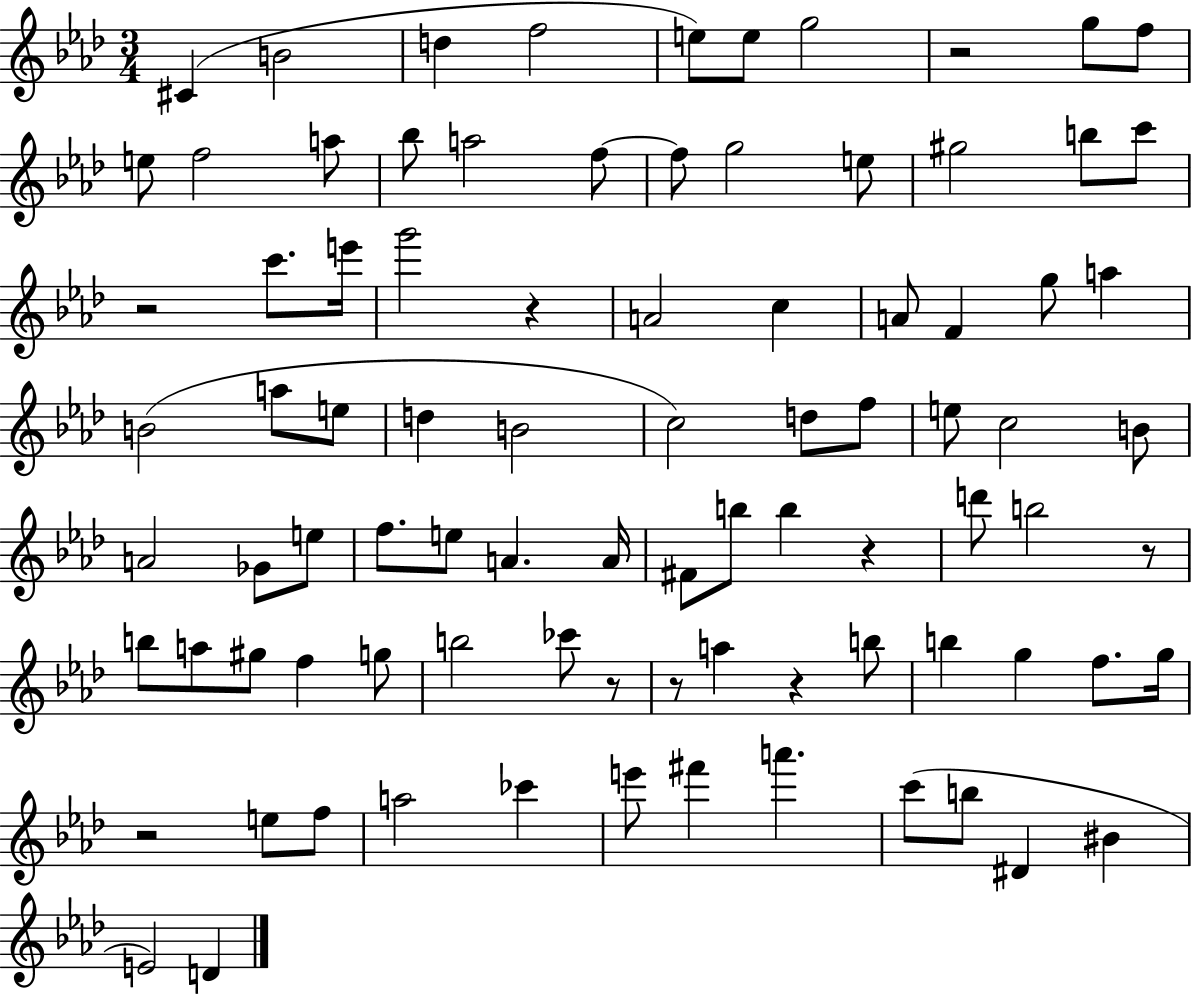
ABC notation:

X:1
T:
M:3/4
L:1/8
K:Ab
(^C2 =B4 | =d2 f4 | =e) =e g4 | z4 g f |
=e f4 =a | b =a4 f- | f g4 =e | ^g4 =b c' |
z4 c'3/2 =e'/2 | g'4 z2 | =A4 c2 | =A F2 g =a2 |
(=B4 =a =e | =d2 =B4 | c4) =d f | =e c4 =B |
=A4 _G =e | f3/2 =e =A3 =A/2 | ^F =b =b2 z2 | =d' =b4 z |
=b =a ^g f2 =g | =b4 _c' z | z =a2 z2 =b | =b2 g2 f3/2 g/2 |
z4 =e f | =a4 _c'2 | =e' ^f'2 =a'3 | (c' =b ^D2 ^B2 |
=E4) =D2 |]